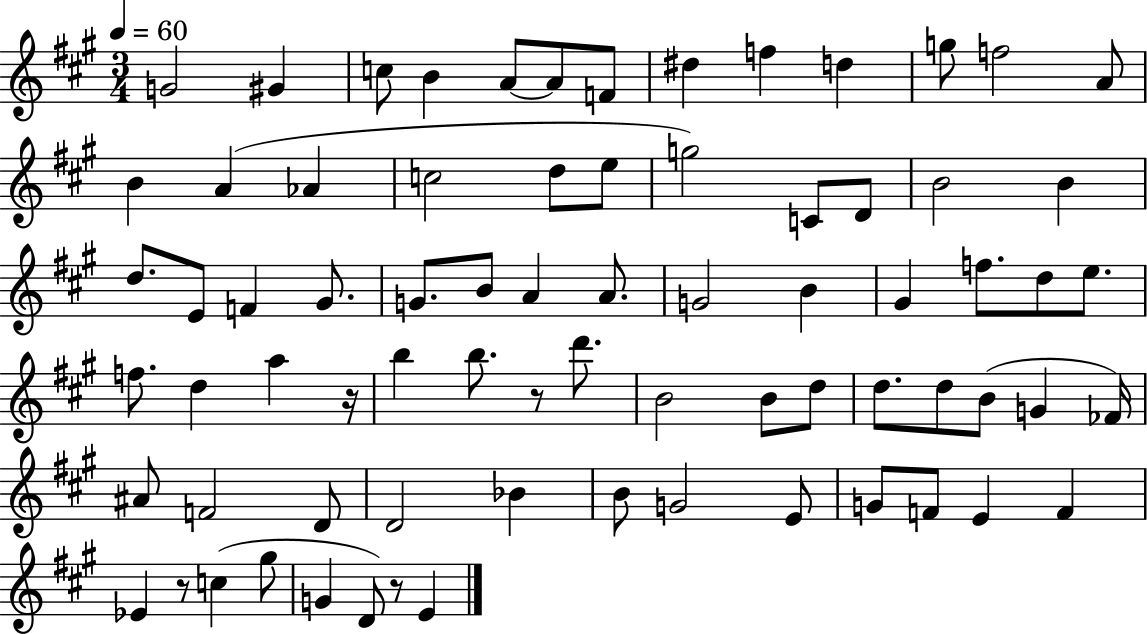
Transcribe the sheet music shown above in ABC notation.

X:1
T:
M:3/4
L:1/8
Q:1/4=60
K:A
=G4 ^G2 | =c B2 A- A =F | ^d2 =f2 =d2 | =g =f4 A |
B2 (A2 _A2 | =c4 d e | =g4) =C D | B4 B2 |
d3/2 E =F2 G3/2 | =G3/2 B A2 A3/2 | =G4 B2 | G2 =f3/2 d e3/2 |
=f3/2 d2 a2 z/2 | b2 b3/2 z d'3/2 | B4 B d | d3/2 d (B =G2 _F/2) |
^A =F4 D | D4 _B2 | B =G4 E | =G =F E2 =F2 |
_E2 z (=c2 g | =G2 D) z E2 |]